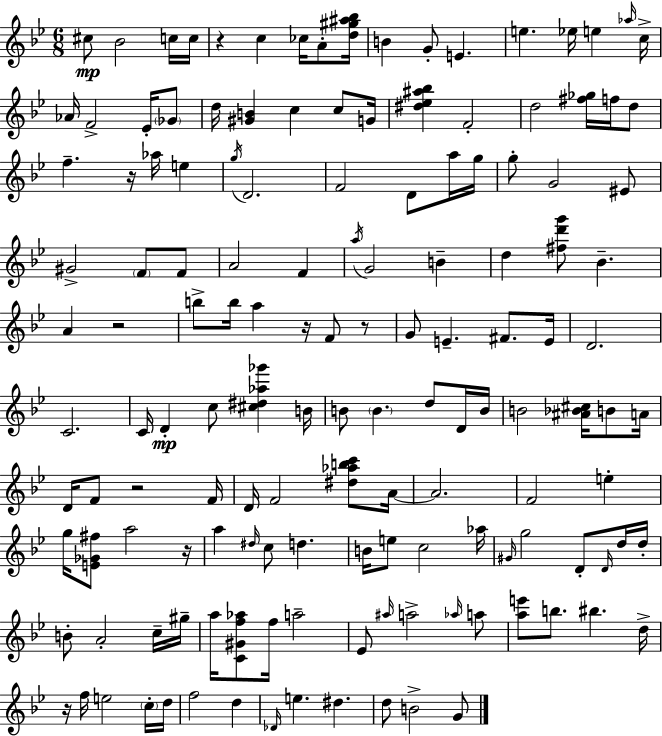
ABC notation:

X:1
T:
M:6/8
L:1/8
K:Gm
!mp!^c B4 =c/2 =c/2 | z2 c2 _c/2 .A [d^g^ab]/2 | =B2 .G =E3 | =e3 _e/2 =e2 {_a/2} !accent!c/2 |
_A/2 !accent!F4 .E/2 _G | d/2 [^G=B]2 c2 c =G/2 | [^de^ab]2 .F4 | d4 [^f_g]/2 =f/2 d |
!tenuto!f3 z/2 _a/2 =e2 | {/g/2} D6 | F4 D a/2 g/2 | .g G4 ^E |
!accent!^G4 F F | A4 F2 | {/a/2} G4 !tenuto!=B2 | d2 [^fd'g'] !tenuto!B3 |
A2 z4 | !accent!=b =b/2 a2 z/2 F z | G !tenuto!=E3 ^F3/2 =E/2 | D6 |
C6 | C/2 !mp!.D2 c [^c^d_a_g']2 =B/2 | =B =B3 d D/2 =B/2 | =B4 [^A_B^c]/2 =B =A/2 |
D/2 F z4 F/2 | D/2 F4 [^d_a=bc'] =A/2- | A6 | F4 .=e2 |
g/2 [=E_G^f] a4 z/2 | a2 {^d/2} c =d3 | =B/2 =e c4 _a/2 | {^G/2} =g4 .D {D/2} d/2 .d/2 |
.=B .A4 !tenuto!c/2 !tenuto!^g/2 | a/2 [C^Gf_a] f/2 !tenuto!=a4 | E {^a/2} !accent!=a4 {_a/2} =a | [a=e'] =b3/2 ^b3 !accent!d/2 |
z/2 f/2 =e4 .c/2 d/2 | f4 d2 | {_D/2} =e3 ^d3 | d !accent!=B4 G |]